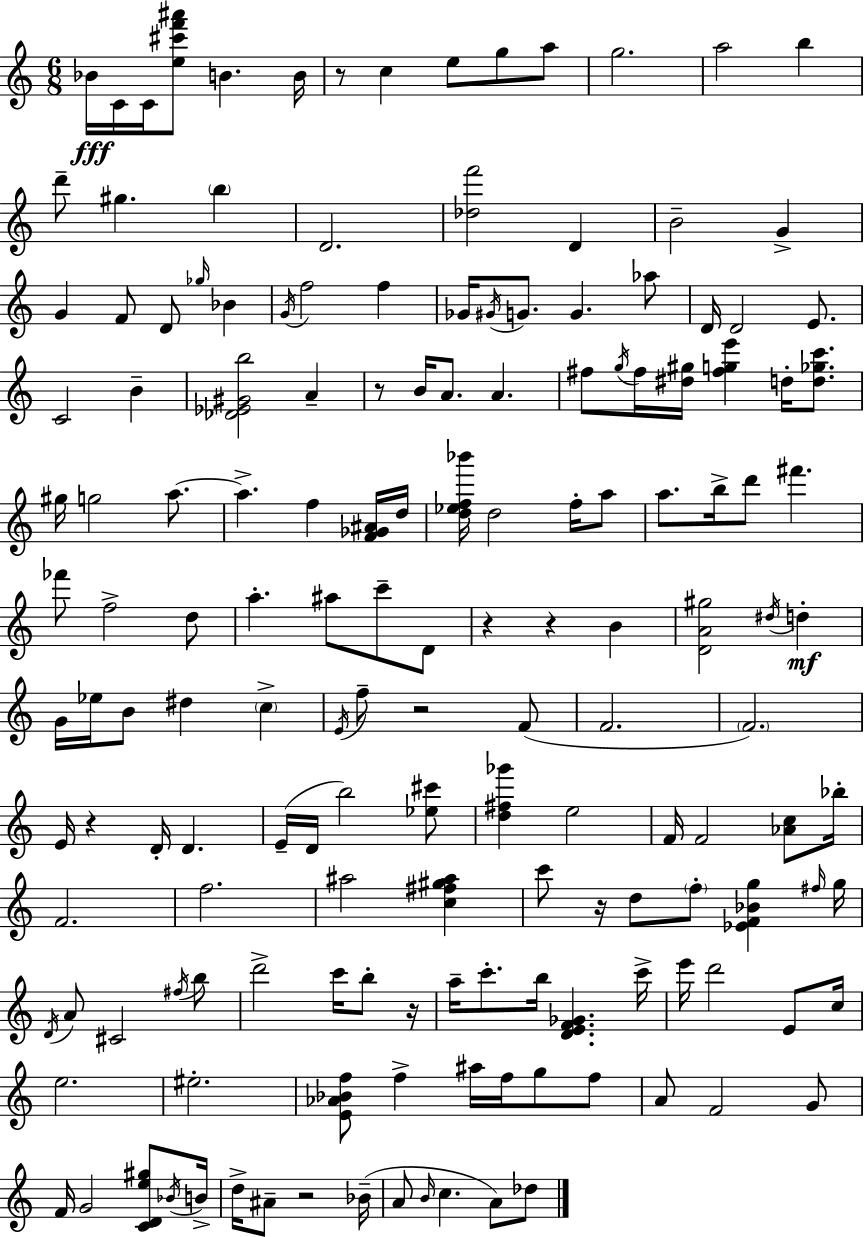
{
  \clef treble
  \numericTimeSignature
  \time 6/8
  \key a \minor
  bes'16\fff c'16 c'16 <e'' cis''' f''' ais'''>8 b'4. b'16 | r8 c''4 e''8 g''8 a''8 | g''2. | a''2 b''4 | \break d'''8-- gis''4. \parenthesize b''4 | d'2. | <des'' f'''>2 d'4 | b'2-- g'4-> | \break g'4 f'8 d'8 \grace { ges''16 } bes'4 | \acciaccatura { g'16 } f''2 f''4 | ges'16 \acciaccatura { gis'16 } g'8. g'4. aes''8 | d'16 d'2 e'8. | \break c'2 b'4-- | <des' ees' gis' b''>2 a'4-- | r8 b'16 a'8. a'4. | fis''8 \acciaccatura { g''16 } fis''16 <dis'' gis''>16 <fis'' g'' e'''>4 d''16-. <d'' ges'' c'''>8. | \break gis''16 g''2 a''8.~ | a''4.-> f''4 <f' ges' ais'>16 d''16 | <d'' ees'' f'' bes'''>16 d''2 f''16-. a''8 | a''8. b''16-> d'''8 fis'''4. | \break fes'''8 f''2-> d''8 | a''4.-. ais''8 c'''8-- d'8 | r4 r4 b'4 | <d' a' gis''>2 \acciaccatura { dis''16 } d''4-.\mf | \break g'16 ees''16 b'8 dis''4 \parenthesize c''4-> | \acciaccatura { e'16 } f''8-- r2 f'8( | f'2. | \parenthesize f'2.) | \break e'16 r4 d'16-. d'4. | e'16--( d'16 b''2) <ees'' cis'''>8 | <d'' fis'' ges'''>4 e''2 | f'16 f'2 <aes' c''>8 bes''16-. | \break f'2. | f''2. | ais''2 <c'' fis'' gis'' ais''>4 | c'''8 r16 d''8 \parenthesize f''8-. <ees' f' bes' g''>4 \grace { fis''16 } g''16 | \break \acciaccatura { d'16 } a'8 cis'2 \acciaccatura { fis''16 } b''8 | d'''2-> c'''16 b''8-. r16 | a''16-- c'''8.-. b''16 <d' e' f' ges'>4. c'''16-> | e'''16 d'''2 e'8 c''16 | \break e''2. | eis''2.-. | <e' aes' bes' f''>8 f''4-> ais''16 f''16 g''8 f''8 | a'8 f'2 g'8 | \break f'16 g'2 <c' d' e'' gis''>8 \acciaccatura { bes'16 } b'16-> | d''16-> ais'8-- r2 bes'16--( | a'8 \grace { b'16 } c''4. a'8) des''8 | \bar "|."
}